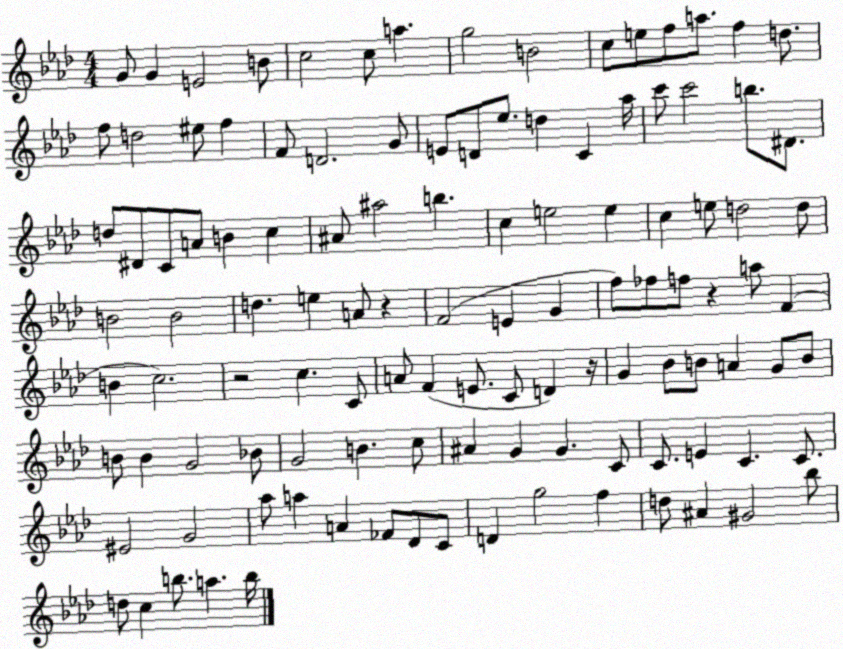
X:1
T:
M:4/4
L:1/8
K:Ab
G G2 =E4 =B | c4 c =a3 | g4 =B4 | c =e f =a3/2 f2 =d3/2 |
f =d4 ^e f2 | F =D6 G | =E =D _e3/2 =d2 C2 a/2 | c' c'4 =b3/2 ^D3/2 |
=d ^D C =A =B2 c2 | ^A ^a4 =b3 | c2 =e4 =e2 | c2 =e =d4 =d |
=B4 =B4 | =d3 =e2 =A z2 | (F4 =E2 G2 | f) _f =f z2 =a (=F2 |
=B2 c6) | z4 c3 C | =A (F2 =E3/2 C =D2) z/2 | G2 B =B =A2 G =B |
=B =B2 G4 _B | G4 =B3 c | ^A2 G2 G3 C | C3/2 =E2 C3 C3/2 |
^E4 G4 | a =a2 =A2 _F D C | =D2 g4 f2 | =d ^A2 ^G4 b |
=d c2 =b3/2 =a3 =b/2 |]